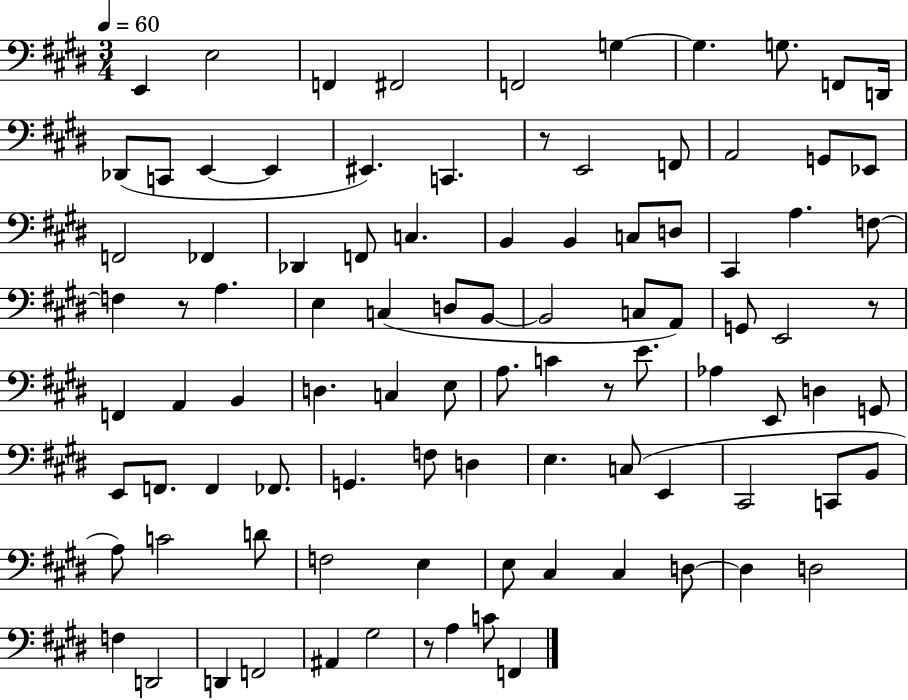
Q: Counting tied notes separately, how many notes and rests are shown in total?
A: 95